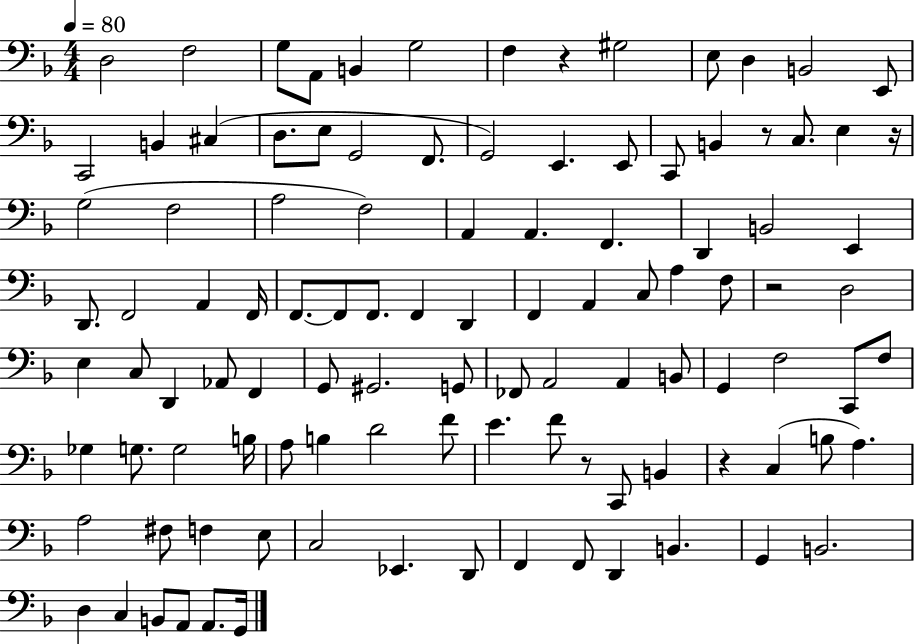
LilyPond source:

{
  \clef bass
  \numericTimeSignature
  \time 4/4
  \key f \major
  \tempo 4 = 80
  d2 f2 | g8 a,8 b,4 g2 | f4 r4 gis2 | e8 d4 b,2 e,8 | \break c,2 b,4 cis4( | d8. e8 g,2 f,8. | g,2) e,4. e,8 | c,8 b,4 r8 c8. e4 r16 | \break g2( f2 | a2 f2) | a,4 a,4. f,4. | d,4 b,2 e,4 | \break d,8. f,2 a,4 f,16 | f,8.~ f,8 f,8. f,4 d,4 | f,4 a,4 c8 a4 f8 | r2 d2 | \break e4 c8 d,4 aes,8 f,4 | g,8 gis,2. g,8 | fes,8 a,2 a,4 b,8 | g,4 f2 c,8 f8 | \break ges4 g8. g2 b16 | a8 b4 d'2 f'8 | e'4. f'8 r8 c,8 b,4 | r4 c4( b8 a4.) | \break a2 fis8 f4 e8 | c2 ees,4. d,8 | f,4 f,8 d,4 b,4. | g,4 b,2. | \break d4 c4 b,8 a,8 a,8. g,16 | \bar "|."
}